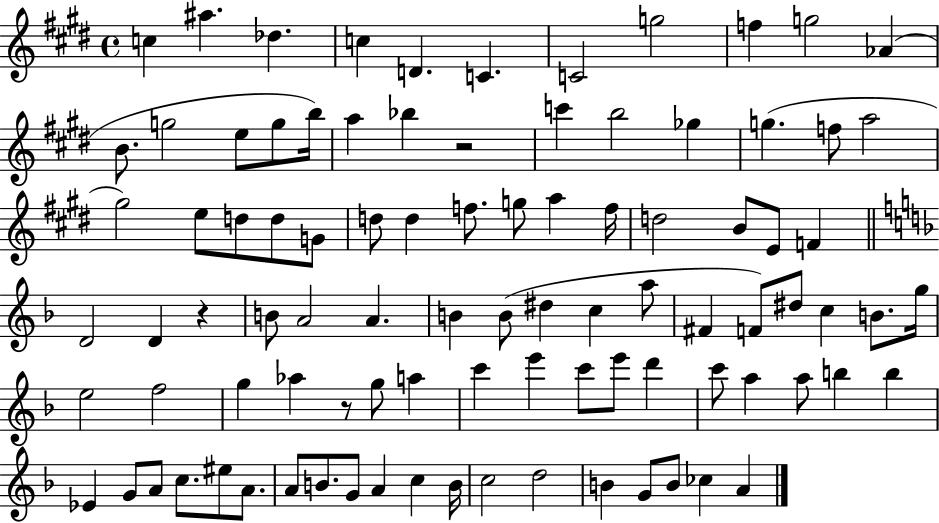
C5/q A#5/q. Db5/q. C5/q D4/q. C4/q. C4/h G5/h F5/q G5/h Ab4/q B4/e. G5/h E5/e G5/e B5/s A5/q Bb5/q R/h C6/q B5/h Gb5/q G5/q. F5/e A5/h G#5/h E5/e D5/e D5/e G4/e D5/e D5/q F5/e. G5/e A5/q F5/s D5/h B4/e E4/e F4/q D4/h D4/q R/q B4/e A4/h A4/q. B4/q B4/e D#5/q C5/q A5/e F#4/q F4/e D#5/e C5/q B4/e. G5/s E5/h F5/h G5/q Ab5/q R/e G5/e A5/q C6/q E6/q C6/e E6/e D6/q C6/e A5/q A5/e B5/q B5/q Eb4/q G4/e A4/e C5/e. E#5/e A4/e. A4/e B4/e. G4/e A4/q C5/q B4/s C5/h D5/h B4/q G4/e B4/e Cb5/q A4/q